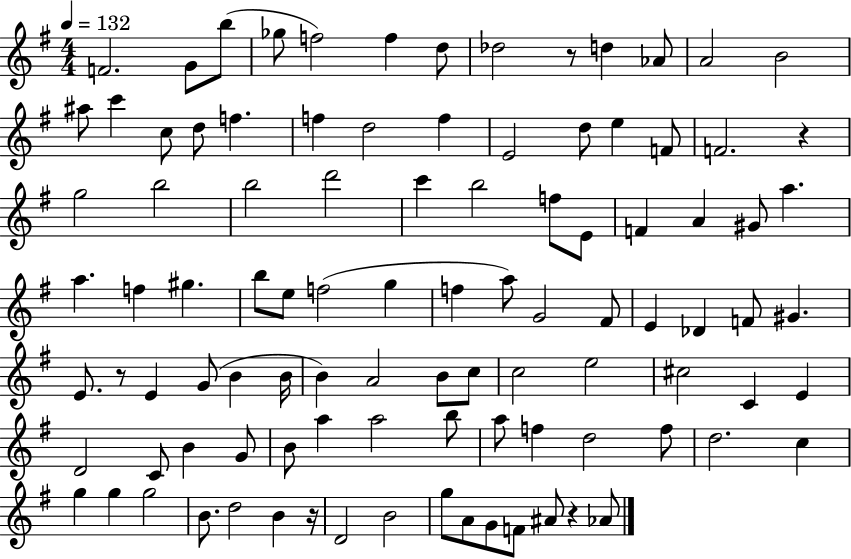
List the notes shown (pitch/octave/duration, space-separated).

F4/h. G4/e B5/e Gb5/e F5/h F5/q D5/e Db5/h R/e D5/q Ab4/e A4/h B4/h A#5/e C6/q C5/e D5/e F5/q. F5/q D5/h F5/q E4/h D5/e E5/q F4/e F4/h. R/q G5/h B5/h B5/h D6/h C6/q B5/h F5/e E4/e F4/q A4/q G#4/e A5/q. A5/q. F5/q G#5/q. B5/e E5/e F5/h G5/q F5/q A5/e G4/h F#4/e E4/q Db4/q F4/e G#4/q. E4/e. R/e E4/q G4/e B4/q B4/s B4/q A4/h B4/e C5/e C5/h E5/h C#5/h C4/q E4/q D4/h C4/e B4/q G4/e B4/e A5/q A5/h B5/e A5/e F5/q D5/h F5/e D5/h. C5/q G5/q G5/q G5/h B4/e. D5/h B4/q R/s D4/h B4/h G5/e A4/e G4/e F4/e A#4/e R/q Ab4/e